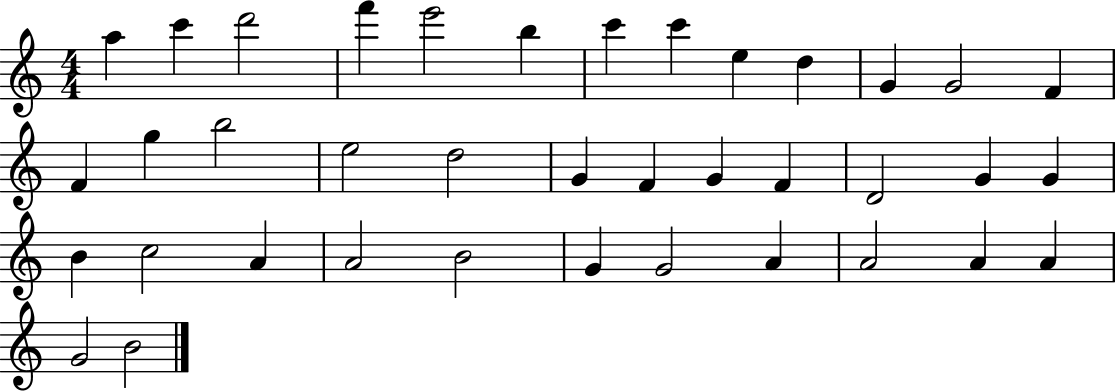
{
  \clef treble
  \numericTimeSignature
  \time 4/4
  \key c \major
  a''4 c'''4 d'''2 | f'''4 e'''2 b''4 | c'''4 c'''4 e''4 d''4 | g'4 g'2 f'4 | \break f'4 g''4 b''2 | e''2 d''2 | g'4 f'4 g'4 f'4 | d'2 g'4 g'4 | \break b'4 c''2 a'4 | a'2 b'2 | g'4 g'2 a'4 | a'2 a'4 a'4 | \break g'2 b'2 | \bar "|."
}